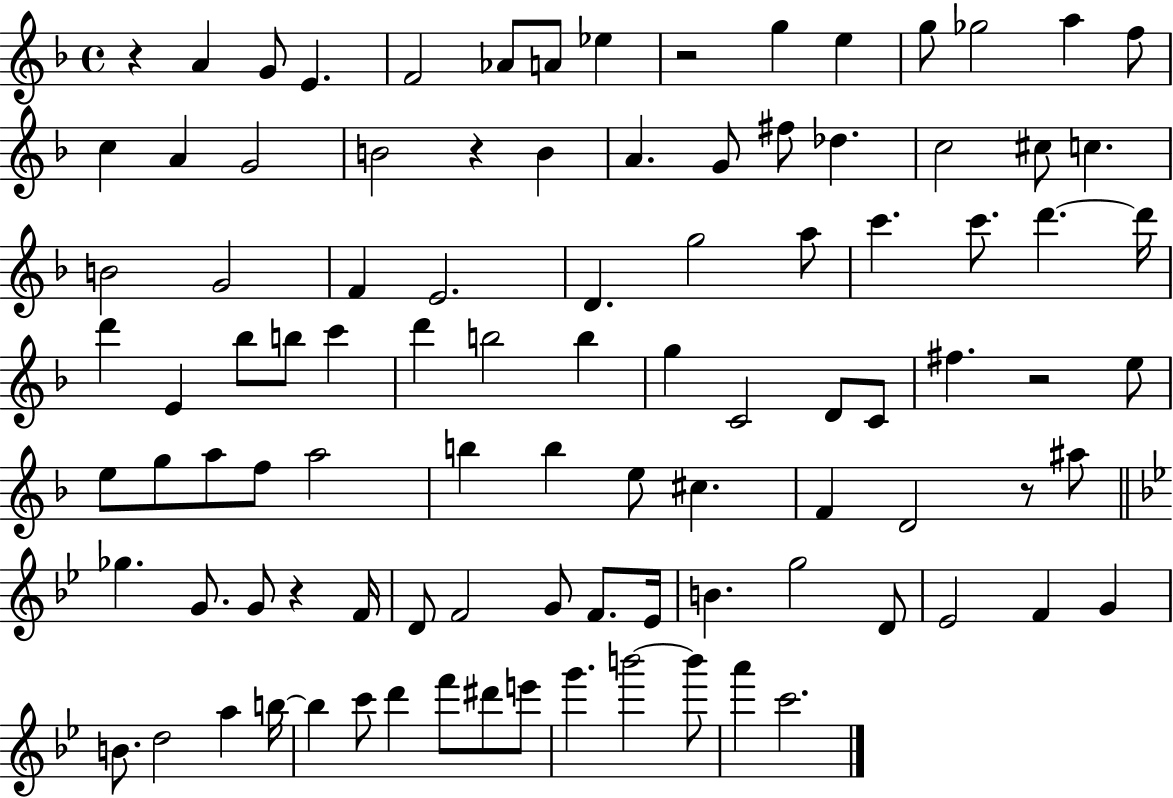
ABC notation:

X:1
T:
M:C
L:1/8
K:F
z2 A2 G E3 | F4 _A =A _e2 | z4 g2 e2 | g _g4 a2 f |
c2 A2 G4 | =B4 z2 =B2 | A3 G ^f _d3 | c4 ^c =c3 |
=B4 G4 | F2 E6 | D3 g4 a | c'3 c'3/2 d'3- d'/2 |
d'2 E2 b =b c'2 | d'2 =b4 =b2 | g2 C4 D C | ^f3 z4 e |
e g a f a4 | =b2 =b2 e ^c3 | F2 D4 z ^a ||
K:Bb
_g3 =G3/2 =G z2 F/2 | D F4 G F3/2 E/2 | =B3 g4 D | E4 F2 G2 |
=B3/2 d4 a2 =b/2- | =b2 c' d'2 f' ^d' =e' | g'3 =b'4- =b' | a'2 c'6 |]